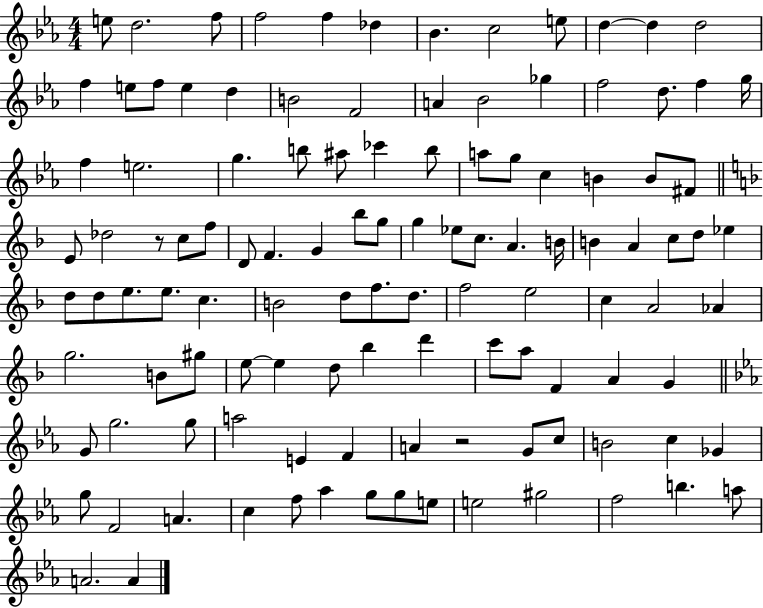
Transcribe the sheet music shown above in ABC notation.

X:1
T:
M:4/4
L:1/8
K:Eb
=e d6 f | f4 f2 _d2 | B3 c4 =e | d2- d2 d4 |
f2 =e f =e2 d2 | =B4 F4 | =A2 B4 _g2 | f4 d3/2 f2 g/2 |
f2 =e6 | g3 =b ^a _c'2 =b | =a g c2 =B2 =B ^F ||
K:Dm
E _d4 z c f | D F3 G2 b g | g2 _e c3/2 A3 =B/2 | =B2 A2 c d _e2 |
d d e3/2 e3/2 c3 | =B4 d f3/2 d3/2 | f4 e4 | c2 A4 _A2 |
g6 =B ^g | e- e2 d b2 d'2 | c' a F2 A2 G2 ||
K:Eb
G g6 g | =a4 =E2 F2 | =A2 z4 G c | =B4 c2 _G2 |
g F4 =A3 | c2 f a2 g g =e | =e4 ^g4 | f4 =b3 =a |
=A6 =A2 |]